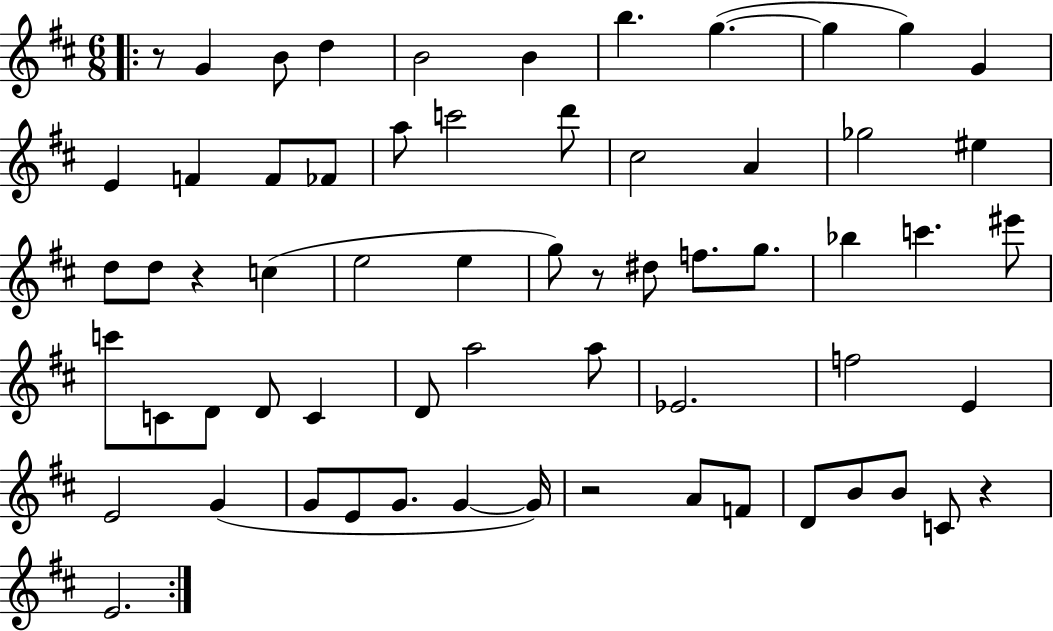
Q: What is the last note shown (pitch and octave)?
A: E4